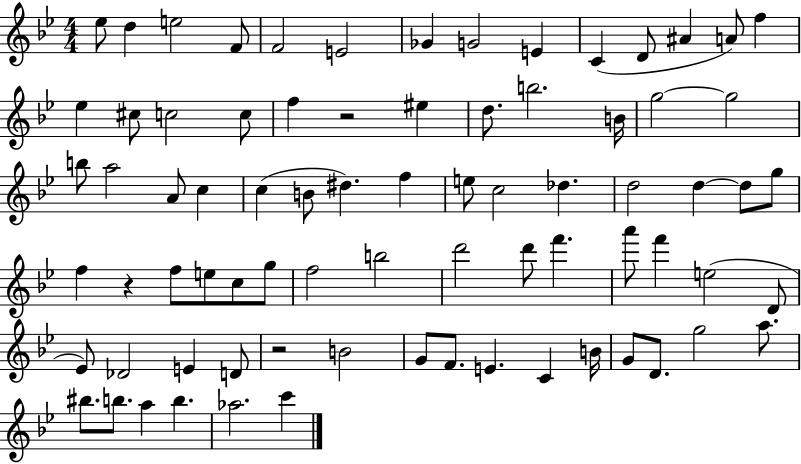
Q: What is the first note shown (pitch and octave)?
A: Eb5